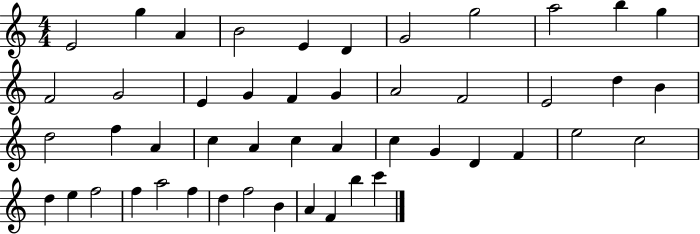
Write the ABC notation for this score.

X:1
T:
M:4/4
L:1/8
K:C
E4 g2 A2 | B4 E2 D2 | G4 g4 | a4 b2 g2 |
F4 G4 | E2 G2 F2 G2 | A4 F4 | E4 d2 B2 |
d4 f2 A2 | c2 A2 c2 A2 | c2 G2 D2 F2 | e4 c4 |
d2 e2 f4 | f2 a4 f2 | d2 f4 B2 | A2 F2 b2 c'2 |]